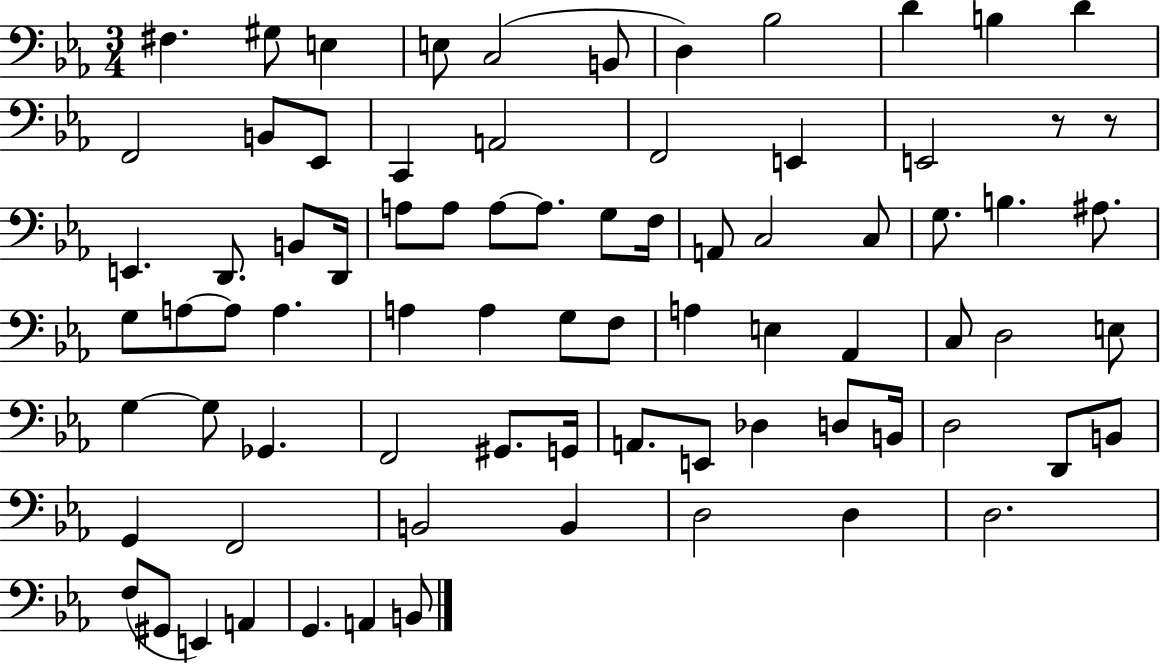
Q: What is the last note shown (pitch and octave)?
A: B2